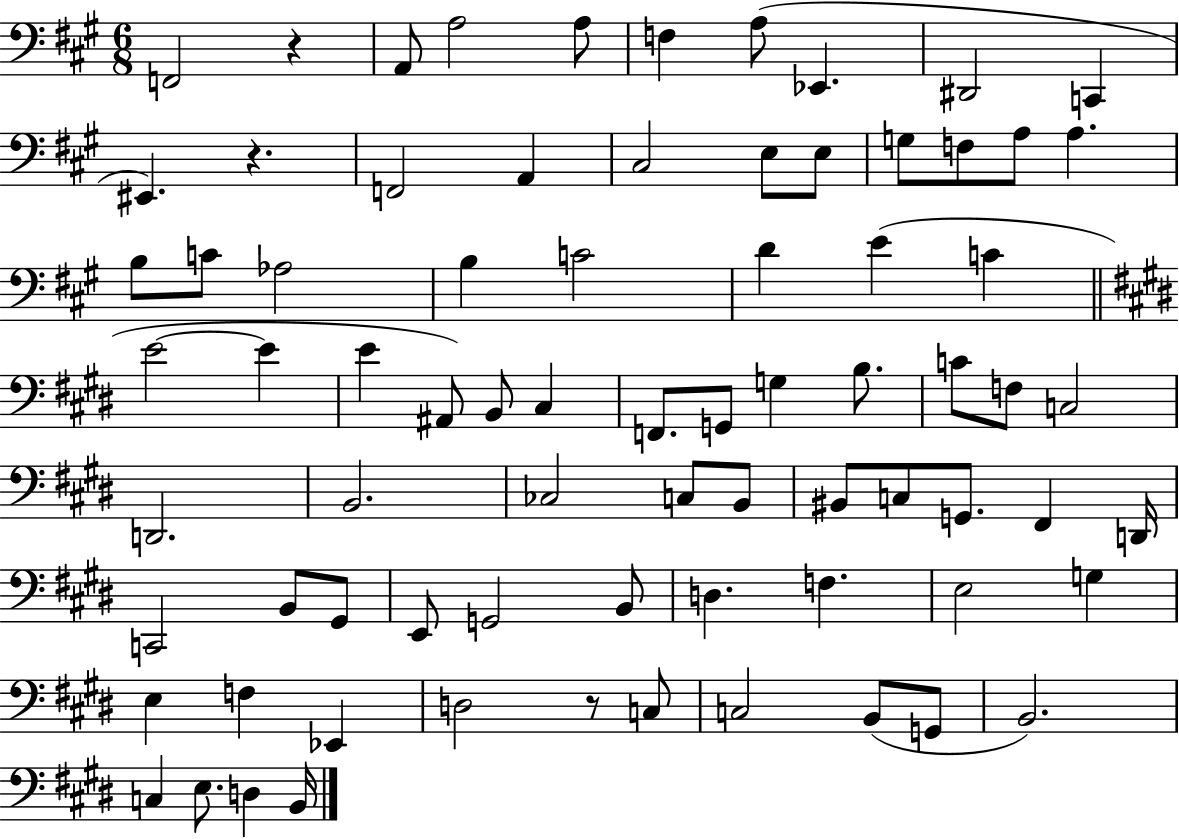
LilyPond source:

{
  \clef bass
  \numericTimeSignature
  \time 6/8
  \key a \major
  f,2 r4 | a,8 a2 a8 | f4 a8( ees,4. | dis,2 c,4 | \break eis,4.) r4. | f,2 a,4 | cis2 e8 e8 | g8 f8 a8 a4. | \break b8 c'8 aes2 | b4 c'2 | d'4 e'4( c'4 | \bar "||" \break \key e \major e'2~ e'4 | e'4 ais,8) b,8 cis4 | f,8. g,8 g4 b8. | c'8 f8 c2 | \break d,2. | b,2. | ces2 c8 b,8 | bis,8 c8 g,8. fis,4 d,16 | \break c,2 b,8 gis,8 | e,8 g,2 b,8 | d4. f4. | e2 g4 | \break e4 f4 ees,4 | d2 r8 c8 | c2 b,8( g,8 | b,2.) | \break c4 e8. d4 b,16 | \bar "|."
}